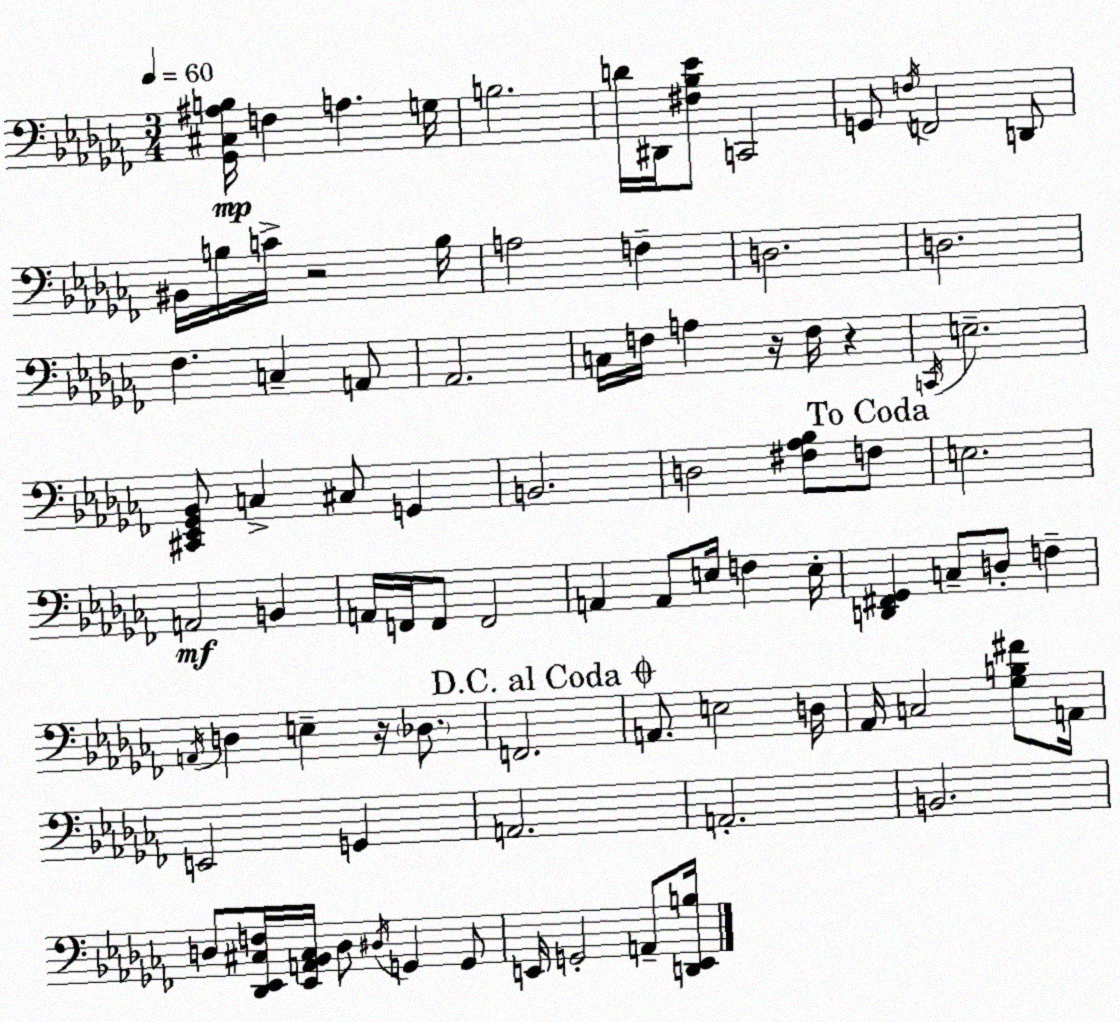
X:1
T:
M:3/4
L:1/8
Q:1/4=60
K:Abm clef=bass
!mp![G,,^C,^A,=B,]/2 =F,2 =A,3 =G,/2 | =B,6 | =D/2 ^D,,/2 [^F,B,E] =C,,4 | =G,, {/=F,/2} =F,,4 =D,, |
^B,,/2 =B,/2 !accent!=C/2 z4 =B,/2 | =A,4 !tenuto!=F,2 | =D,6 | =D,6 |
F,3 !tenuto!=C,2 =A,, | A,,6 | =C,/2 =F,/2 =A,2 z/2 =F,/2 z2 | {/=C,,/2} !tenuto!=E,6 |
[^C,,E,,G,,B,,] !accent!=C,2 ^C, =G,,2 | =B,,6 | =D,4 [^F,A,B,] =F, "^To Coda"| =E,6 |
!mf!=A,,4 =B,,2 | =A,,/2 =F,,/2 =F,, =F,,4 | =A,,2 =A,, =E,/2 =F,2 .=E,/2 | [=D,,^F,,G,,]2 !tenuto!=C, .=D, !tenuto!=F,2 |
{/=A,,/2} =D,2 !tenuto!=E,2 z/2 _D,3/2 | =F,,6 "^D.C. al Coda"| !coda!=A,,3/2 =E,4 =D,/2 | A,,/2 =C,4 [G,=B,^F] =A,,/2 |
=E,,4 =G,,2 | =A,,6 | .=A,,6 | =B,,6 |
=D, [_D,,E,,^C,=F,]/2 [E,,=A,,B,,^C,]/2 =D, {/^D,/2} =G,,2 =G,, | =E,,/2 .=G,,4 !tenuto!=A,, [=D,,=E,,=B,]/2 |]